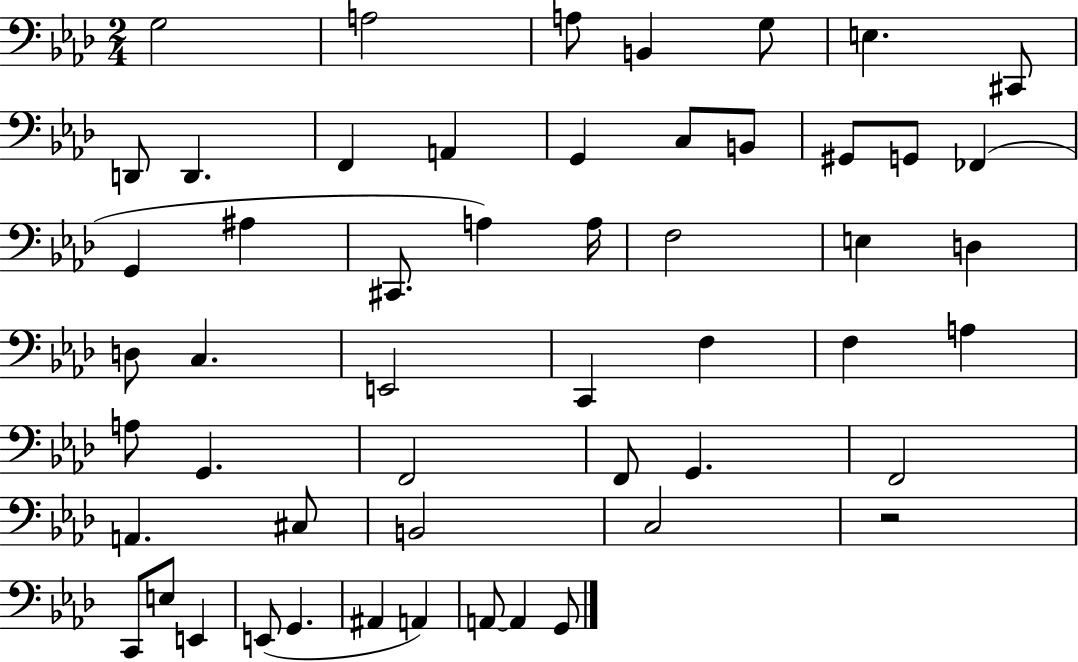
G3/h A3/h A3/e B2/q G3/e E3/q. C#2/e D2/e D2/q. F2/q A2/q G2/q C3/e B2/e G#2/e G2/e Fb2/q G2/q A#3/q C#2/e. A3/q A3/s F3/h E3/q D3/q D3/e C3/q. E2/h C2/q F3/q F3/q A3/q A3/e G2/q. F2/h F2/e G2/q. F2/h A2/q. C#3/e B2/h C3/h R/h C2/e E3/e E2/q E2/e G2/q. A#2/q A2/q A2/e A2/q G2/e